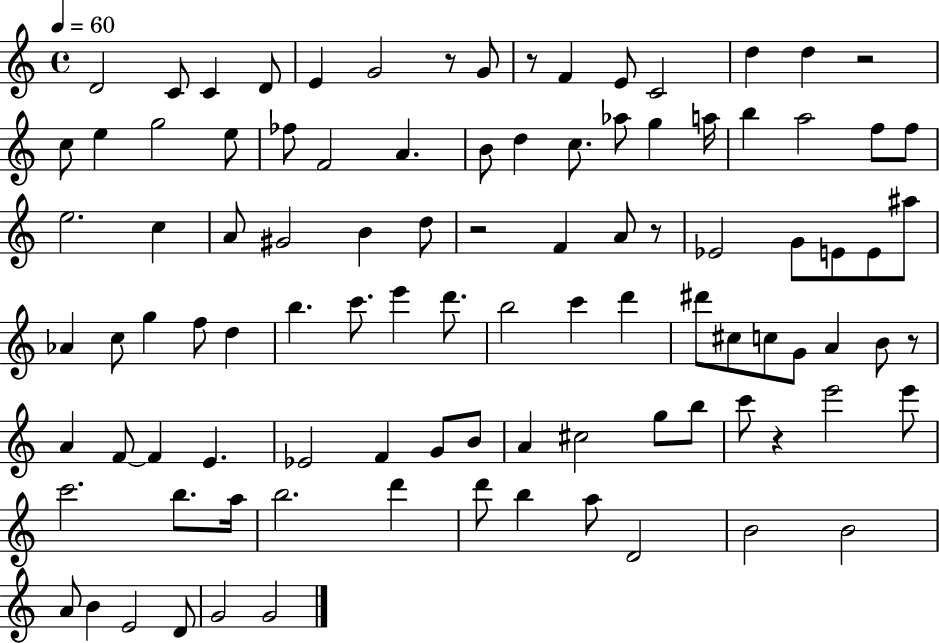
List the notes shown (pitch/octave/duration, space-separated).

D4/h C4/e C4/q D4/e E4/q G4/h R/e G4/e R/e F4/q E4/e C4/h D5/q D5/q R/h C5/e E5/q G5/h E5/e Fb5/e F4/h A4/q. B4/e D5/q C5/e. Ab5/e G5/q A5/s B5/q A5/h F5/e F5/e E5/h. C5/q A4/e G#4/h B4/q D5/e R/h F4/q A4/e R/e Eb4/h G4/e E4/e E4/e A#5/e Ab4/q C5/e G5/q F5/e D5/q B5/q. C6/e. E6/q D6/e. B5/h C6/q D6/q D#6/e C#5/e C5/e G4/e A4/q B4/e R/e A4/q F4/e F4/q E4/q. Eb4/h F4/q G4/e B4/e A4/q C#5/h G5/e B5/e C6/e R/q E6/h E6/e C6/h. B5/e. A5/s B5/h. D6/q D6/e B5/q A5/e D4/h B4/h B4/h A4/e B4/q E4/h D4/e G4/h G4/h